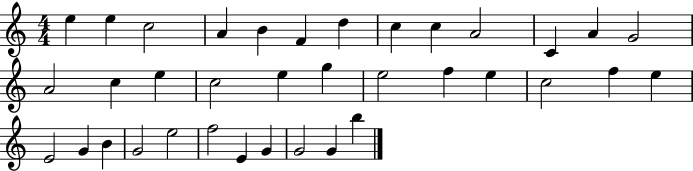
X:1
T:
M:4/4
L:1/8
K:C
e2 e2 c4 | A2 B2 F2 d2 | c2 c2 A4 | C2 A2 G4 |
A4 c2 e2 | c4 e2 g2 | e4 f2 e2 | c4 f2 e2 |
E4 G2 B2 | G4 e4 | f4 E2 G2 | G4 G2 b2 |]